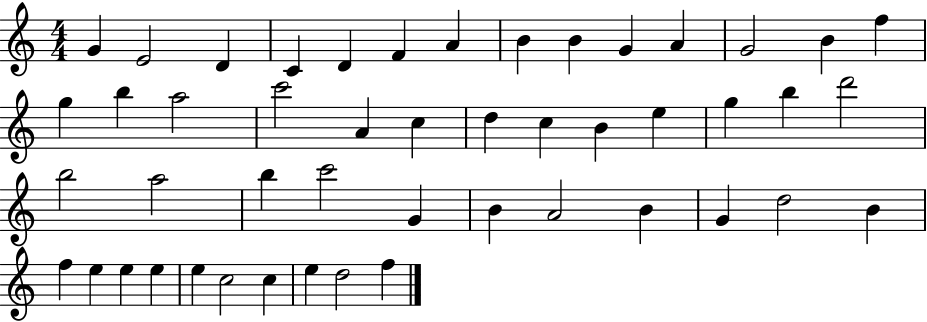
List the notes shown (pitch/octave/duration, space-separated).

G4/q E4/h D4/q C4/q D4/q F4/q A4/q B4/q B4/q G4/q A4/q G4/h B4/q F5/q G5/q B5/q A5/h C6/h A4/q C5/q D5/q C5/q B4/q E5/q G5/q B5/q D6/h B5/h A5/h B5/q C6/h G4/q B4/q A4/h B4/q G4/q D5/h B4/q F5/q E5/q E5/q E5/q E5/q C5/h C5/q E5/q D5/h F5/q